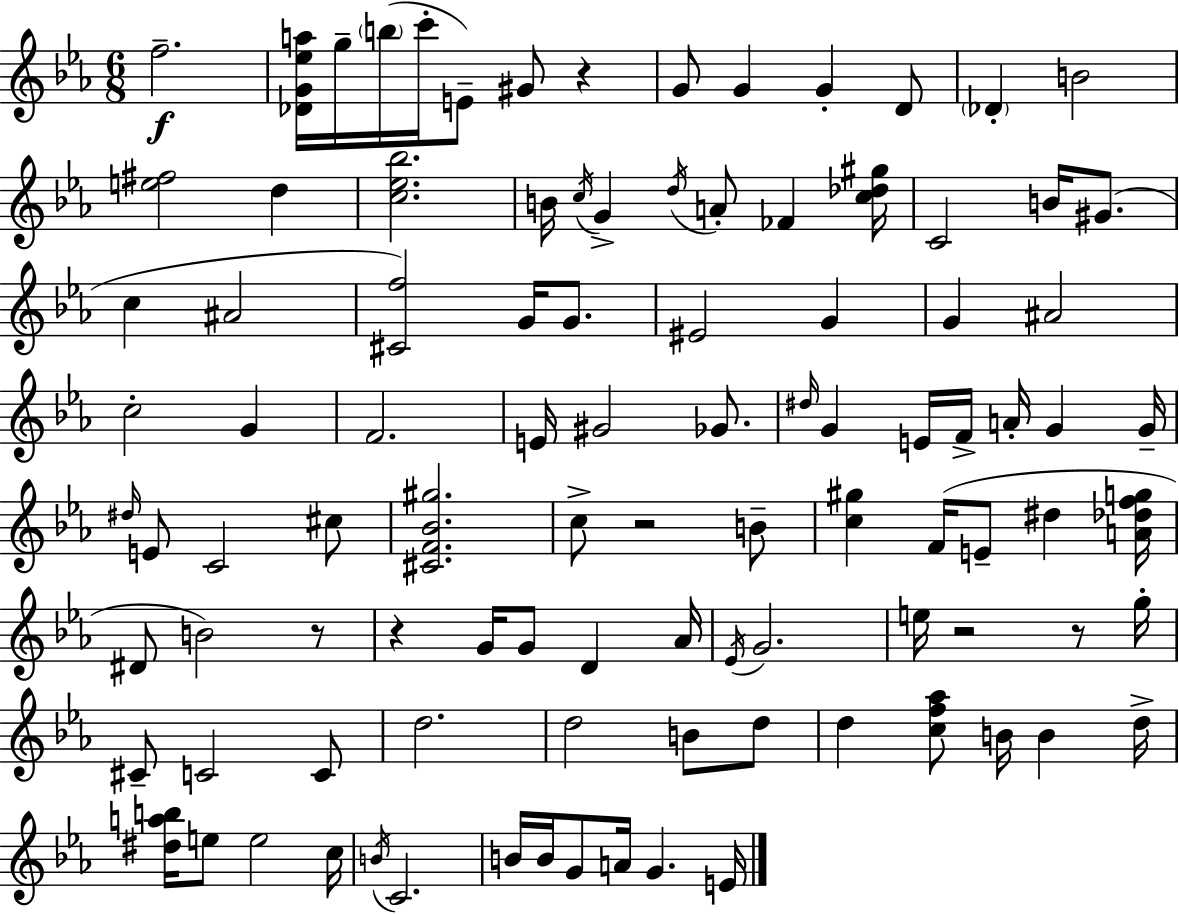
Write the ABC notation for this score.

X:1
T:
M:6/8
L:1/8
K:Cm
!f!!tenuto!f6 | [_DGe=a]/2 !tenuto!g/2 (=b/2 .c'/2 !tenuto!=E) ^G z2 | G G2 .G2 D | ._D2 =B4 |
[=e^f]4 d2 | [ceb]6 | =B/2 {/c/2} !accent!G2 {/d/2} .=A _F2 [c_d^g]/2 | C4 =B/2 (^G3/2 |
c2 ^A4 | [^Cf]4) G/2 G3/2 | ^E4 G2 | G2 ^A4 |
.c4 G2 | F6 | =E/2 ^G4 _G3/2 | {^d/2} G2 =E/2 !accent!F/2 .=A/2 G2 !tenuto!G/2 |
{^d/2} =E C4 ^c | [^CFB^g]6 | !accent!c z4 !tenuto!=B | [c^g]2 (F/2 !tenuto!=E ^d2 [=A_df=g]/2 |
^D =B4) z | z2 G/2 G D2 A/2 | {/E/2} G6 | =e/2 z4 z .g/2 |
!tenuto!^C =C4 =C | d6 | d4 =B d | d2 [cfa] =B/2 =B2 !accent!d/2 |
[^d=a=b]/2 =e =e4 c/2 | {/=B/2} C6 | =B/2 =B/2 G =A/2 G3 =E/2 |]